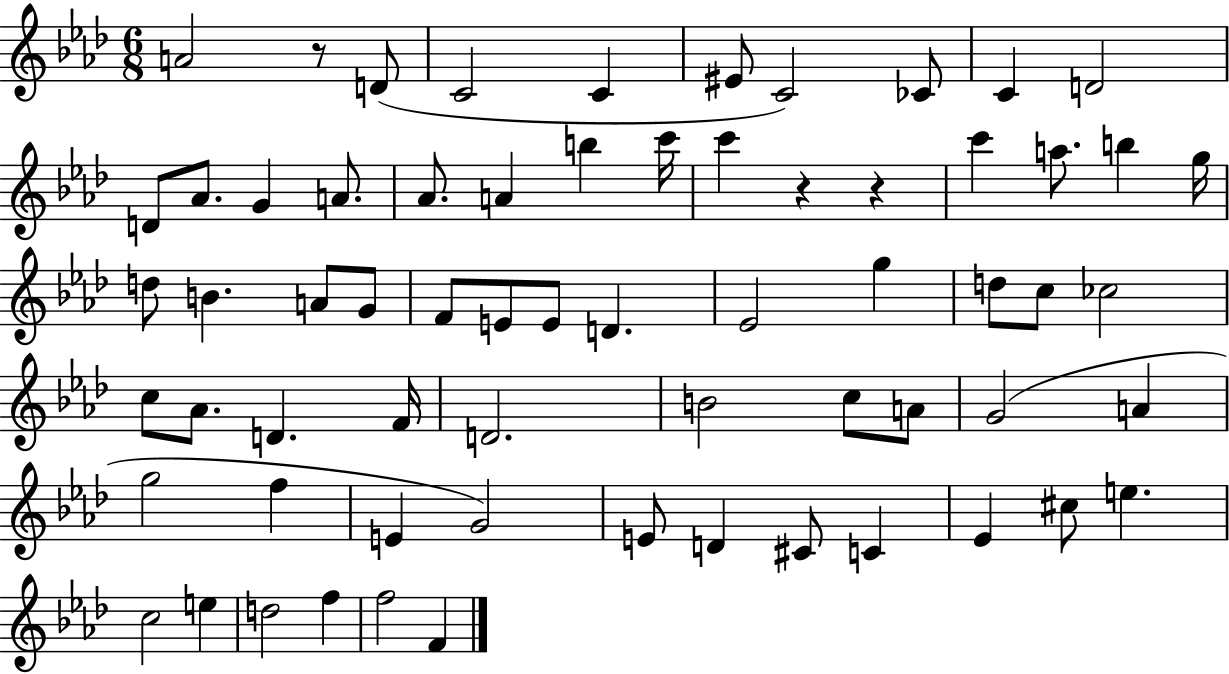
A4/h R/e D4/e C4/h C4/q E#4/e C4/h Cb4/e C4/q D4/h D4/e Ab4/e. G4/q A4/e. Ab4/e. A4/q B5/q C6/s C6/q R/q R/q C6/q A5/e. B5/q G5/s D5/e B4/q. A4/e G4/e F4/e E4/e E4/e D4/q. Eb4/h G5/q D5/e C5/e Cb5/h C5/e Ab4/e. D4/q. F4/s D4/h. B4/h C5/e A4/e G4/h A4/q G5/h F5/q E4/q G4/h E4/e D4/q C#4/e C4/q Eb4/q C#5/e E5/q. C5/h E5/q D5/h F5/q F5/h F4/q